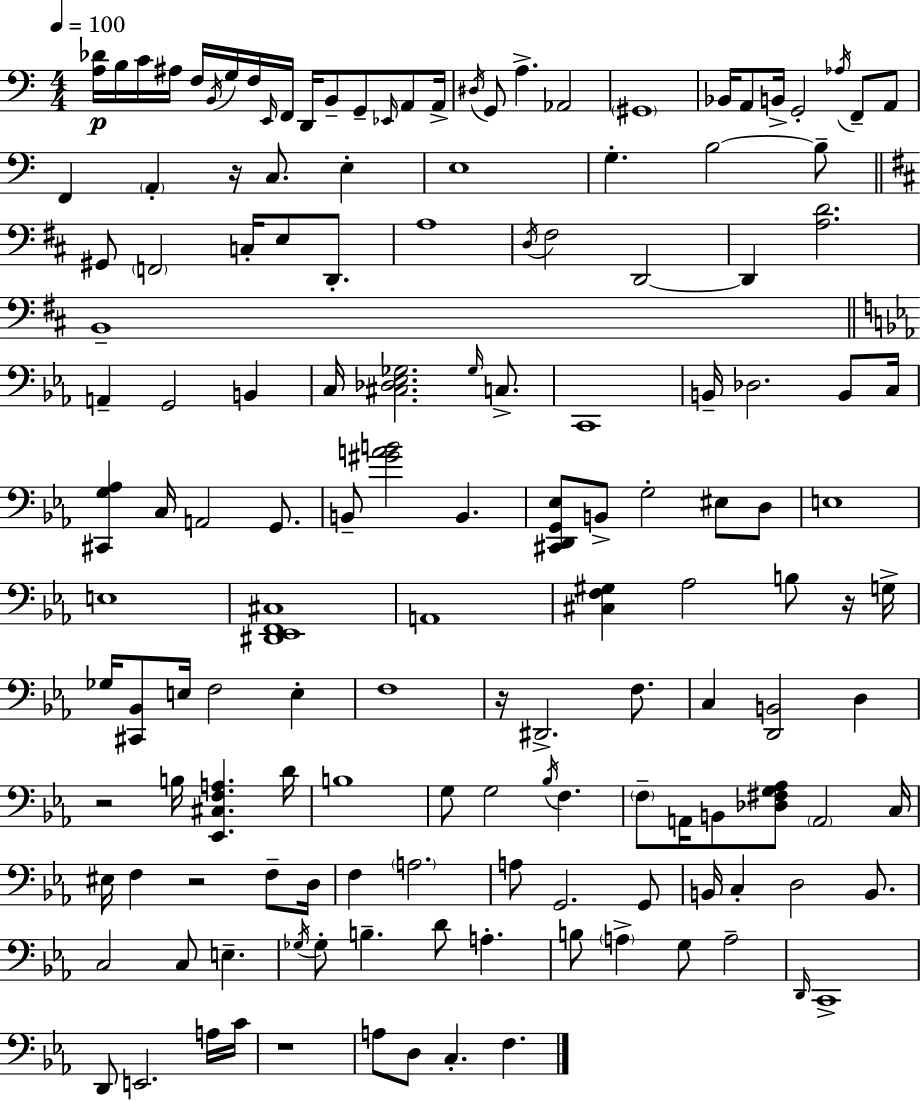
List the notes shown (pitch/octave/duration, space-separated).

[A3,Db4]/s B3/s C4/s A#3/s F3/s {B2/s} G3/s F3/s {E2/s} F2/s D2/s B2/e G2/e {Eb2/s} A2/e A2/s {D#3/s} G2/e A3/q. Ab2/h G#2/w Bb2/s A2/e B2/s G2/h {Ab3/s} F2/e A2/e F2/q A2/q R/s C3/e. E3/q E3/w G3/q. B3/h B3/e G#2/e F2/h C3/s E3/e D2/e. A3/w {D3/s} F#3/h D2/h D2/q [A3,D4]/h. B2/w A2/q G2/h B2/q C3/s [C#3,Db3,Eb3,Gb3]/h. {Gb3/s} C3/e. C2/w B2/s Db3/h. B2/e C3/s [C#2,G3,Ab3]/q C3/s A2/h G2/e. B2/e [G#4,A4,B4]/h B2/q. [C#2,D2,G2,Eb3]/e B2/e G3/h E#3/e D3/e E3/w E3/w [D#2,Eb2,F2,C#3]/w A2/w [C#3,F3,G#3]/q Ab3/h B3/e R/s G3/s Gb3/s [C#2,Bb2]/e E3/s F3/h E3/q F3/w R/s D#2/h. F3/e. C3/q [D2,B2]/h D3/q R/h B3/s [Eb2,C#3,F3,A3]/q. D4/s B3/w G3/e G3/h {Bb3/s} F3/q. F3/e A2/s B2/e [Db3,F#3,G3,Ab3]/e A2/h C3/s E#3/s F3/q R/h F3/e D3/s F3/q A3/h. A3/e G2/h. G2/e B2/s C3/q D3/h B2/e. C3/h C3/e E3/q. {Gb3/s} Gb3/e B3/q. D4/e A3/q. B3/e A3/q G3/e A3/h {D2/s} C2/w D2/e E2/h. A3/s C4/s R/w A3/e D3/e C3/q. F3/q.